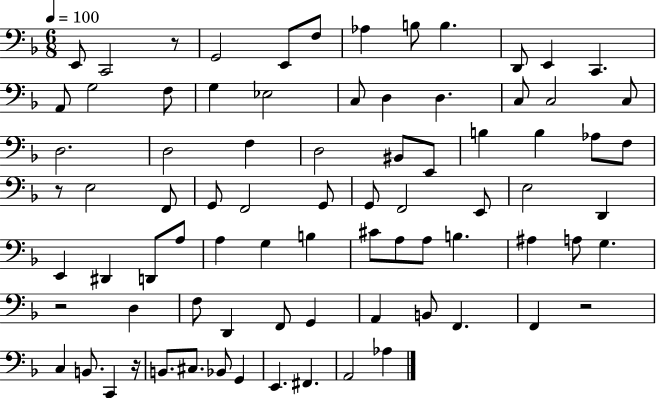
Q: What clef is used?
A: bass